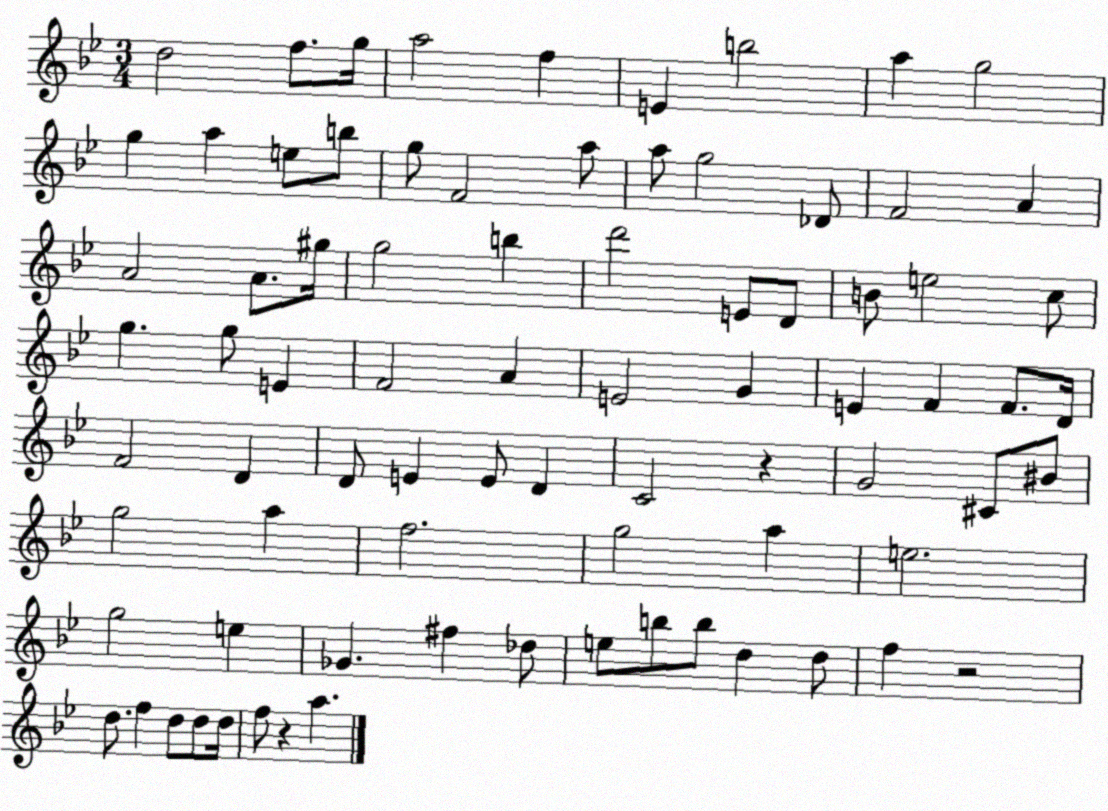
X:1
T:
M:3/4
L:1/8
K:Bb
d4 f3/2 g/2 | a4 f2 | =E2 =b4 | a2 g4 |
g2 a2 =e =b | g F4 a | a g4 _D | F4 A2 |
A4 A3/2 ^g/2 | g4 =b2 | d'4 =E D | =B =e4 c |
g3 g =E2 | F4 A2 | =E4 G2 | =E2 F2 F3/2 D/2 |
F4 D2 | D =E2 =E D2 | C4 z2 | G4 ^C ^B |
g4 a2 | f6 | g4 a2 | =e6 |
g4 =e2 | _G3 ^f2 _d | =e =b =b d2 d | f2 z4 |
d3/2 f2 d d d/2 | f z2 a3 |]